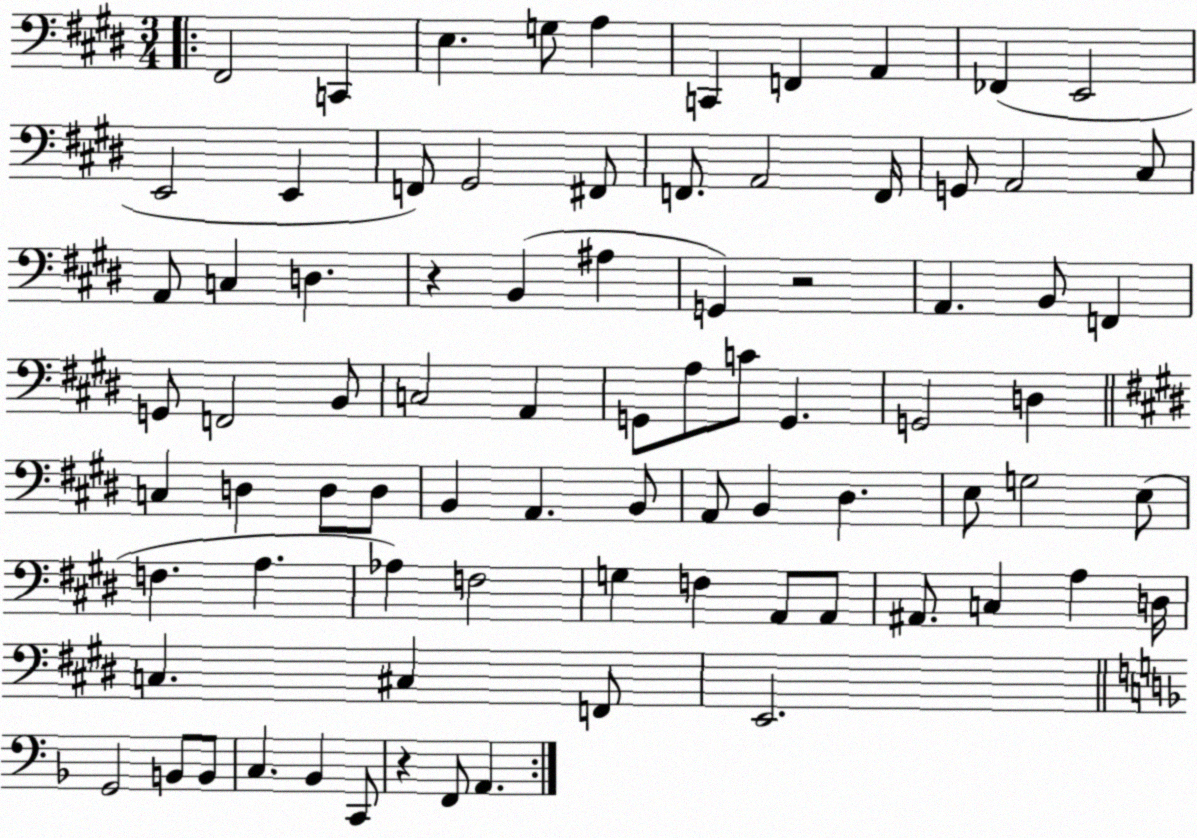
X:1
T:
M:3/4
L:1/8
K:E clef=bass
|: F,,4 =C,,2 | E,3 =G, A,2 | =C,,2 =F,,2 A,,2 | (_F,,2 E,,4 |
E,,4 E,,2 | =F,,) G,,4 ^F,, | =F,,3/2 A,,4 =F,,/2 | =G,, A,,4 C, |
A,, =C,2 =D,3 | z2 (B,,2 ^A,2 | =G,,2) z4 | A,,3 B,, =F,,2 |
=G,, =F,,4 B,, | =C,4 A,,2 | =G,, A, =C =G,,3 | =G,,4 =D,2 ||
K:E clef=bass
=C,2 =D,2 =D, =D, | B,,2 A,,3 B,, | A,, B,,2 D,3 | E, =G,4 (E, |
=F,3 A,3 | _A,2) =F,4 | =G,2 =F,2 A,, A,, | ^A,,3/2 =C,2 =A,2 =D,/2 |
=C,3 ^C,2 =F,, | E,,6 ||
K:Dm clef=bass
G,,4 =B,, =B,, | C,3 B,,2 C,, | z2 F,, A,,3 :|